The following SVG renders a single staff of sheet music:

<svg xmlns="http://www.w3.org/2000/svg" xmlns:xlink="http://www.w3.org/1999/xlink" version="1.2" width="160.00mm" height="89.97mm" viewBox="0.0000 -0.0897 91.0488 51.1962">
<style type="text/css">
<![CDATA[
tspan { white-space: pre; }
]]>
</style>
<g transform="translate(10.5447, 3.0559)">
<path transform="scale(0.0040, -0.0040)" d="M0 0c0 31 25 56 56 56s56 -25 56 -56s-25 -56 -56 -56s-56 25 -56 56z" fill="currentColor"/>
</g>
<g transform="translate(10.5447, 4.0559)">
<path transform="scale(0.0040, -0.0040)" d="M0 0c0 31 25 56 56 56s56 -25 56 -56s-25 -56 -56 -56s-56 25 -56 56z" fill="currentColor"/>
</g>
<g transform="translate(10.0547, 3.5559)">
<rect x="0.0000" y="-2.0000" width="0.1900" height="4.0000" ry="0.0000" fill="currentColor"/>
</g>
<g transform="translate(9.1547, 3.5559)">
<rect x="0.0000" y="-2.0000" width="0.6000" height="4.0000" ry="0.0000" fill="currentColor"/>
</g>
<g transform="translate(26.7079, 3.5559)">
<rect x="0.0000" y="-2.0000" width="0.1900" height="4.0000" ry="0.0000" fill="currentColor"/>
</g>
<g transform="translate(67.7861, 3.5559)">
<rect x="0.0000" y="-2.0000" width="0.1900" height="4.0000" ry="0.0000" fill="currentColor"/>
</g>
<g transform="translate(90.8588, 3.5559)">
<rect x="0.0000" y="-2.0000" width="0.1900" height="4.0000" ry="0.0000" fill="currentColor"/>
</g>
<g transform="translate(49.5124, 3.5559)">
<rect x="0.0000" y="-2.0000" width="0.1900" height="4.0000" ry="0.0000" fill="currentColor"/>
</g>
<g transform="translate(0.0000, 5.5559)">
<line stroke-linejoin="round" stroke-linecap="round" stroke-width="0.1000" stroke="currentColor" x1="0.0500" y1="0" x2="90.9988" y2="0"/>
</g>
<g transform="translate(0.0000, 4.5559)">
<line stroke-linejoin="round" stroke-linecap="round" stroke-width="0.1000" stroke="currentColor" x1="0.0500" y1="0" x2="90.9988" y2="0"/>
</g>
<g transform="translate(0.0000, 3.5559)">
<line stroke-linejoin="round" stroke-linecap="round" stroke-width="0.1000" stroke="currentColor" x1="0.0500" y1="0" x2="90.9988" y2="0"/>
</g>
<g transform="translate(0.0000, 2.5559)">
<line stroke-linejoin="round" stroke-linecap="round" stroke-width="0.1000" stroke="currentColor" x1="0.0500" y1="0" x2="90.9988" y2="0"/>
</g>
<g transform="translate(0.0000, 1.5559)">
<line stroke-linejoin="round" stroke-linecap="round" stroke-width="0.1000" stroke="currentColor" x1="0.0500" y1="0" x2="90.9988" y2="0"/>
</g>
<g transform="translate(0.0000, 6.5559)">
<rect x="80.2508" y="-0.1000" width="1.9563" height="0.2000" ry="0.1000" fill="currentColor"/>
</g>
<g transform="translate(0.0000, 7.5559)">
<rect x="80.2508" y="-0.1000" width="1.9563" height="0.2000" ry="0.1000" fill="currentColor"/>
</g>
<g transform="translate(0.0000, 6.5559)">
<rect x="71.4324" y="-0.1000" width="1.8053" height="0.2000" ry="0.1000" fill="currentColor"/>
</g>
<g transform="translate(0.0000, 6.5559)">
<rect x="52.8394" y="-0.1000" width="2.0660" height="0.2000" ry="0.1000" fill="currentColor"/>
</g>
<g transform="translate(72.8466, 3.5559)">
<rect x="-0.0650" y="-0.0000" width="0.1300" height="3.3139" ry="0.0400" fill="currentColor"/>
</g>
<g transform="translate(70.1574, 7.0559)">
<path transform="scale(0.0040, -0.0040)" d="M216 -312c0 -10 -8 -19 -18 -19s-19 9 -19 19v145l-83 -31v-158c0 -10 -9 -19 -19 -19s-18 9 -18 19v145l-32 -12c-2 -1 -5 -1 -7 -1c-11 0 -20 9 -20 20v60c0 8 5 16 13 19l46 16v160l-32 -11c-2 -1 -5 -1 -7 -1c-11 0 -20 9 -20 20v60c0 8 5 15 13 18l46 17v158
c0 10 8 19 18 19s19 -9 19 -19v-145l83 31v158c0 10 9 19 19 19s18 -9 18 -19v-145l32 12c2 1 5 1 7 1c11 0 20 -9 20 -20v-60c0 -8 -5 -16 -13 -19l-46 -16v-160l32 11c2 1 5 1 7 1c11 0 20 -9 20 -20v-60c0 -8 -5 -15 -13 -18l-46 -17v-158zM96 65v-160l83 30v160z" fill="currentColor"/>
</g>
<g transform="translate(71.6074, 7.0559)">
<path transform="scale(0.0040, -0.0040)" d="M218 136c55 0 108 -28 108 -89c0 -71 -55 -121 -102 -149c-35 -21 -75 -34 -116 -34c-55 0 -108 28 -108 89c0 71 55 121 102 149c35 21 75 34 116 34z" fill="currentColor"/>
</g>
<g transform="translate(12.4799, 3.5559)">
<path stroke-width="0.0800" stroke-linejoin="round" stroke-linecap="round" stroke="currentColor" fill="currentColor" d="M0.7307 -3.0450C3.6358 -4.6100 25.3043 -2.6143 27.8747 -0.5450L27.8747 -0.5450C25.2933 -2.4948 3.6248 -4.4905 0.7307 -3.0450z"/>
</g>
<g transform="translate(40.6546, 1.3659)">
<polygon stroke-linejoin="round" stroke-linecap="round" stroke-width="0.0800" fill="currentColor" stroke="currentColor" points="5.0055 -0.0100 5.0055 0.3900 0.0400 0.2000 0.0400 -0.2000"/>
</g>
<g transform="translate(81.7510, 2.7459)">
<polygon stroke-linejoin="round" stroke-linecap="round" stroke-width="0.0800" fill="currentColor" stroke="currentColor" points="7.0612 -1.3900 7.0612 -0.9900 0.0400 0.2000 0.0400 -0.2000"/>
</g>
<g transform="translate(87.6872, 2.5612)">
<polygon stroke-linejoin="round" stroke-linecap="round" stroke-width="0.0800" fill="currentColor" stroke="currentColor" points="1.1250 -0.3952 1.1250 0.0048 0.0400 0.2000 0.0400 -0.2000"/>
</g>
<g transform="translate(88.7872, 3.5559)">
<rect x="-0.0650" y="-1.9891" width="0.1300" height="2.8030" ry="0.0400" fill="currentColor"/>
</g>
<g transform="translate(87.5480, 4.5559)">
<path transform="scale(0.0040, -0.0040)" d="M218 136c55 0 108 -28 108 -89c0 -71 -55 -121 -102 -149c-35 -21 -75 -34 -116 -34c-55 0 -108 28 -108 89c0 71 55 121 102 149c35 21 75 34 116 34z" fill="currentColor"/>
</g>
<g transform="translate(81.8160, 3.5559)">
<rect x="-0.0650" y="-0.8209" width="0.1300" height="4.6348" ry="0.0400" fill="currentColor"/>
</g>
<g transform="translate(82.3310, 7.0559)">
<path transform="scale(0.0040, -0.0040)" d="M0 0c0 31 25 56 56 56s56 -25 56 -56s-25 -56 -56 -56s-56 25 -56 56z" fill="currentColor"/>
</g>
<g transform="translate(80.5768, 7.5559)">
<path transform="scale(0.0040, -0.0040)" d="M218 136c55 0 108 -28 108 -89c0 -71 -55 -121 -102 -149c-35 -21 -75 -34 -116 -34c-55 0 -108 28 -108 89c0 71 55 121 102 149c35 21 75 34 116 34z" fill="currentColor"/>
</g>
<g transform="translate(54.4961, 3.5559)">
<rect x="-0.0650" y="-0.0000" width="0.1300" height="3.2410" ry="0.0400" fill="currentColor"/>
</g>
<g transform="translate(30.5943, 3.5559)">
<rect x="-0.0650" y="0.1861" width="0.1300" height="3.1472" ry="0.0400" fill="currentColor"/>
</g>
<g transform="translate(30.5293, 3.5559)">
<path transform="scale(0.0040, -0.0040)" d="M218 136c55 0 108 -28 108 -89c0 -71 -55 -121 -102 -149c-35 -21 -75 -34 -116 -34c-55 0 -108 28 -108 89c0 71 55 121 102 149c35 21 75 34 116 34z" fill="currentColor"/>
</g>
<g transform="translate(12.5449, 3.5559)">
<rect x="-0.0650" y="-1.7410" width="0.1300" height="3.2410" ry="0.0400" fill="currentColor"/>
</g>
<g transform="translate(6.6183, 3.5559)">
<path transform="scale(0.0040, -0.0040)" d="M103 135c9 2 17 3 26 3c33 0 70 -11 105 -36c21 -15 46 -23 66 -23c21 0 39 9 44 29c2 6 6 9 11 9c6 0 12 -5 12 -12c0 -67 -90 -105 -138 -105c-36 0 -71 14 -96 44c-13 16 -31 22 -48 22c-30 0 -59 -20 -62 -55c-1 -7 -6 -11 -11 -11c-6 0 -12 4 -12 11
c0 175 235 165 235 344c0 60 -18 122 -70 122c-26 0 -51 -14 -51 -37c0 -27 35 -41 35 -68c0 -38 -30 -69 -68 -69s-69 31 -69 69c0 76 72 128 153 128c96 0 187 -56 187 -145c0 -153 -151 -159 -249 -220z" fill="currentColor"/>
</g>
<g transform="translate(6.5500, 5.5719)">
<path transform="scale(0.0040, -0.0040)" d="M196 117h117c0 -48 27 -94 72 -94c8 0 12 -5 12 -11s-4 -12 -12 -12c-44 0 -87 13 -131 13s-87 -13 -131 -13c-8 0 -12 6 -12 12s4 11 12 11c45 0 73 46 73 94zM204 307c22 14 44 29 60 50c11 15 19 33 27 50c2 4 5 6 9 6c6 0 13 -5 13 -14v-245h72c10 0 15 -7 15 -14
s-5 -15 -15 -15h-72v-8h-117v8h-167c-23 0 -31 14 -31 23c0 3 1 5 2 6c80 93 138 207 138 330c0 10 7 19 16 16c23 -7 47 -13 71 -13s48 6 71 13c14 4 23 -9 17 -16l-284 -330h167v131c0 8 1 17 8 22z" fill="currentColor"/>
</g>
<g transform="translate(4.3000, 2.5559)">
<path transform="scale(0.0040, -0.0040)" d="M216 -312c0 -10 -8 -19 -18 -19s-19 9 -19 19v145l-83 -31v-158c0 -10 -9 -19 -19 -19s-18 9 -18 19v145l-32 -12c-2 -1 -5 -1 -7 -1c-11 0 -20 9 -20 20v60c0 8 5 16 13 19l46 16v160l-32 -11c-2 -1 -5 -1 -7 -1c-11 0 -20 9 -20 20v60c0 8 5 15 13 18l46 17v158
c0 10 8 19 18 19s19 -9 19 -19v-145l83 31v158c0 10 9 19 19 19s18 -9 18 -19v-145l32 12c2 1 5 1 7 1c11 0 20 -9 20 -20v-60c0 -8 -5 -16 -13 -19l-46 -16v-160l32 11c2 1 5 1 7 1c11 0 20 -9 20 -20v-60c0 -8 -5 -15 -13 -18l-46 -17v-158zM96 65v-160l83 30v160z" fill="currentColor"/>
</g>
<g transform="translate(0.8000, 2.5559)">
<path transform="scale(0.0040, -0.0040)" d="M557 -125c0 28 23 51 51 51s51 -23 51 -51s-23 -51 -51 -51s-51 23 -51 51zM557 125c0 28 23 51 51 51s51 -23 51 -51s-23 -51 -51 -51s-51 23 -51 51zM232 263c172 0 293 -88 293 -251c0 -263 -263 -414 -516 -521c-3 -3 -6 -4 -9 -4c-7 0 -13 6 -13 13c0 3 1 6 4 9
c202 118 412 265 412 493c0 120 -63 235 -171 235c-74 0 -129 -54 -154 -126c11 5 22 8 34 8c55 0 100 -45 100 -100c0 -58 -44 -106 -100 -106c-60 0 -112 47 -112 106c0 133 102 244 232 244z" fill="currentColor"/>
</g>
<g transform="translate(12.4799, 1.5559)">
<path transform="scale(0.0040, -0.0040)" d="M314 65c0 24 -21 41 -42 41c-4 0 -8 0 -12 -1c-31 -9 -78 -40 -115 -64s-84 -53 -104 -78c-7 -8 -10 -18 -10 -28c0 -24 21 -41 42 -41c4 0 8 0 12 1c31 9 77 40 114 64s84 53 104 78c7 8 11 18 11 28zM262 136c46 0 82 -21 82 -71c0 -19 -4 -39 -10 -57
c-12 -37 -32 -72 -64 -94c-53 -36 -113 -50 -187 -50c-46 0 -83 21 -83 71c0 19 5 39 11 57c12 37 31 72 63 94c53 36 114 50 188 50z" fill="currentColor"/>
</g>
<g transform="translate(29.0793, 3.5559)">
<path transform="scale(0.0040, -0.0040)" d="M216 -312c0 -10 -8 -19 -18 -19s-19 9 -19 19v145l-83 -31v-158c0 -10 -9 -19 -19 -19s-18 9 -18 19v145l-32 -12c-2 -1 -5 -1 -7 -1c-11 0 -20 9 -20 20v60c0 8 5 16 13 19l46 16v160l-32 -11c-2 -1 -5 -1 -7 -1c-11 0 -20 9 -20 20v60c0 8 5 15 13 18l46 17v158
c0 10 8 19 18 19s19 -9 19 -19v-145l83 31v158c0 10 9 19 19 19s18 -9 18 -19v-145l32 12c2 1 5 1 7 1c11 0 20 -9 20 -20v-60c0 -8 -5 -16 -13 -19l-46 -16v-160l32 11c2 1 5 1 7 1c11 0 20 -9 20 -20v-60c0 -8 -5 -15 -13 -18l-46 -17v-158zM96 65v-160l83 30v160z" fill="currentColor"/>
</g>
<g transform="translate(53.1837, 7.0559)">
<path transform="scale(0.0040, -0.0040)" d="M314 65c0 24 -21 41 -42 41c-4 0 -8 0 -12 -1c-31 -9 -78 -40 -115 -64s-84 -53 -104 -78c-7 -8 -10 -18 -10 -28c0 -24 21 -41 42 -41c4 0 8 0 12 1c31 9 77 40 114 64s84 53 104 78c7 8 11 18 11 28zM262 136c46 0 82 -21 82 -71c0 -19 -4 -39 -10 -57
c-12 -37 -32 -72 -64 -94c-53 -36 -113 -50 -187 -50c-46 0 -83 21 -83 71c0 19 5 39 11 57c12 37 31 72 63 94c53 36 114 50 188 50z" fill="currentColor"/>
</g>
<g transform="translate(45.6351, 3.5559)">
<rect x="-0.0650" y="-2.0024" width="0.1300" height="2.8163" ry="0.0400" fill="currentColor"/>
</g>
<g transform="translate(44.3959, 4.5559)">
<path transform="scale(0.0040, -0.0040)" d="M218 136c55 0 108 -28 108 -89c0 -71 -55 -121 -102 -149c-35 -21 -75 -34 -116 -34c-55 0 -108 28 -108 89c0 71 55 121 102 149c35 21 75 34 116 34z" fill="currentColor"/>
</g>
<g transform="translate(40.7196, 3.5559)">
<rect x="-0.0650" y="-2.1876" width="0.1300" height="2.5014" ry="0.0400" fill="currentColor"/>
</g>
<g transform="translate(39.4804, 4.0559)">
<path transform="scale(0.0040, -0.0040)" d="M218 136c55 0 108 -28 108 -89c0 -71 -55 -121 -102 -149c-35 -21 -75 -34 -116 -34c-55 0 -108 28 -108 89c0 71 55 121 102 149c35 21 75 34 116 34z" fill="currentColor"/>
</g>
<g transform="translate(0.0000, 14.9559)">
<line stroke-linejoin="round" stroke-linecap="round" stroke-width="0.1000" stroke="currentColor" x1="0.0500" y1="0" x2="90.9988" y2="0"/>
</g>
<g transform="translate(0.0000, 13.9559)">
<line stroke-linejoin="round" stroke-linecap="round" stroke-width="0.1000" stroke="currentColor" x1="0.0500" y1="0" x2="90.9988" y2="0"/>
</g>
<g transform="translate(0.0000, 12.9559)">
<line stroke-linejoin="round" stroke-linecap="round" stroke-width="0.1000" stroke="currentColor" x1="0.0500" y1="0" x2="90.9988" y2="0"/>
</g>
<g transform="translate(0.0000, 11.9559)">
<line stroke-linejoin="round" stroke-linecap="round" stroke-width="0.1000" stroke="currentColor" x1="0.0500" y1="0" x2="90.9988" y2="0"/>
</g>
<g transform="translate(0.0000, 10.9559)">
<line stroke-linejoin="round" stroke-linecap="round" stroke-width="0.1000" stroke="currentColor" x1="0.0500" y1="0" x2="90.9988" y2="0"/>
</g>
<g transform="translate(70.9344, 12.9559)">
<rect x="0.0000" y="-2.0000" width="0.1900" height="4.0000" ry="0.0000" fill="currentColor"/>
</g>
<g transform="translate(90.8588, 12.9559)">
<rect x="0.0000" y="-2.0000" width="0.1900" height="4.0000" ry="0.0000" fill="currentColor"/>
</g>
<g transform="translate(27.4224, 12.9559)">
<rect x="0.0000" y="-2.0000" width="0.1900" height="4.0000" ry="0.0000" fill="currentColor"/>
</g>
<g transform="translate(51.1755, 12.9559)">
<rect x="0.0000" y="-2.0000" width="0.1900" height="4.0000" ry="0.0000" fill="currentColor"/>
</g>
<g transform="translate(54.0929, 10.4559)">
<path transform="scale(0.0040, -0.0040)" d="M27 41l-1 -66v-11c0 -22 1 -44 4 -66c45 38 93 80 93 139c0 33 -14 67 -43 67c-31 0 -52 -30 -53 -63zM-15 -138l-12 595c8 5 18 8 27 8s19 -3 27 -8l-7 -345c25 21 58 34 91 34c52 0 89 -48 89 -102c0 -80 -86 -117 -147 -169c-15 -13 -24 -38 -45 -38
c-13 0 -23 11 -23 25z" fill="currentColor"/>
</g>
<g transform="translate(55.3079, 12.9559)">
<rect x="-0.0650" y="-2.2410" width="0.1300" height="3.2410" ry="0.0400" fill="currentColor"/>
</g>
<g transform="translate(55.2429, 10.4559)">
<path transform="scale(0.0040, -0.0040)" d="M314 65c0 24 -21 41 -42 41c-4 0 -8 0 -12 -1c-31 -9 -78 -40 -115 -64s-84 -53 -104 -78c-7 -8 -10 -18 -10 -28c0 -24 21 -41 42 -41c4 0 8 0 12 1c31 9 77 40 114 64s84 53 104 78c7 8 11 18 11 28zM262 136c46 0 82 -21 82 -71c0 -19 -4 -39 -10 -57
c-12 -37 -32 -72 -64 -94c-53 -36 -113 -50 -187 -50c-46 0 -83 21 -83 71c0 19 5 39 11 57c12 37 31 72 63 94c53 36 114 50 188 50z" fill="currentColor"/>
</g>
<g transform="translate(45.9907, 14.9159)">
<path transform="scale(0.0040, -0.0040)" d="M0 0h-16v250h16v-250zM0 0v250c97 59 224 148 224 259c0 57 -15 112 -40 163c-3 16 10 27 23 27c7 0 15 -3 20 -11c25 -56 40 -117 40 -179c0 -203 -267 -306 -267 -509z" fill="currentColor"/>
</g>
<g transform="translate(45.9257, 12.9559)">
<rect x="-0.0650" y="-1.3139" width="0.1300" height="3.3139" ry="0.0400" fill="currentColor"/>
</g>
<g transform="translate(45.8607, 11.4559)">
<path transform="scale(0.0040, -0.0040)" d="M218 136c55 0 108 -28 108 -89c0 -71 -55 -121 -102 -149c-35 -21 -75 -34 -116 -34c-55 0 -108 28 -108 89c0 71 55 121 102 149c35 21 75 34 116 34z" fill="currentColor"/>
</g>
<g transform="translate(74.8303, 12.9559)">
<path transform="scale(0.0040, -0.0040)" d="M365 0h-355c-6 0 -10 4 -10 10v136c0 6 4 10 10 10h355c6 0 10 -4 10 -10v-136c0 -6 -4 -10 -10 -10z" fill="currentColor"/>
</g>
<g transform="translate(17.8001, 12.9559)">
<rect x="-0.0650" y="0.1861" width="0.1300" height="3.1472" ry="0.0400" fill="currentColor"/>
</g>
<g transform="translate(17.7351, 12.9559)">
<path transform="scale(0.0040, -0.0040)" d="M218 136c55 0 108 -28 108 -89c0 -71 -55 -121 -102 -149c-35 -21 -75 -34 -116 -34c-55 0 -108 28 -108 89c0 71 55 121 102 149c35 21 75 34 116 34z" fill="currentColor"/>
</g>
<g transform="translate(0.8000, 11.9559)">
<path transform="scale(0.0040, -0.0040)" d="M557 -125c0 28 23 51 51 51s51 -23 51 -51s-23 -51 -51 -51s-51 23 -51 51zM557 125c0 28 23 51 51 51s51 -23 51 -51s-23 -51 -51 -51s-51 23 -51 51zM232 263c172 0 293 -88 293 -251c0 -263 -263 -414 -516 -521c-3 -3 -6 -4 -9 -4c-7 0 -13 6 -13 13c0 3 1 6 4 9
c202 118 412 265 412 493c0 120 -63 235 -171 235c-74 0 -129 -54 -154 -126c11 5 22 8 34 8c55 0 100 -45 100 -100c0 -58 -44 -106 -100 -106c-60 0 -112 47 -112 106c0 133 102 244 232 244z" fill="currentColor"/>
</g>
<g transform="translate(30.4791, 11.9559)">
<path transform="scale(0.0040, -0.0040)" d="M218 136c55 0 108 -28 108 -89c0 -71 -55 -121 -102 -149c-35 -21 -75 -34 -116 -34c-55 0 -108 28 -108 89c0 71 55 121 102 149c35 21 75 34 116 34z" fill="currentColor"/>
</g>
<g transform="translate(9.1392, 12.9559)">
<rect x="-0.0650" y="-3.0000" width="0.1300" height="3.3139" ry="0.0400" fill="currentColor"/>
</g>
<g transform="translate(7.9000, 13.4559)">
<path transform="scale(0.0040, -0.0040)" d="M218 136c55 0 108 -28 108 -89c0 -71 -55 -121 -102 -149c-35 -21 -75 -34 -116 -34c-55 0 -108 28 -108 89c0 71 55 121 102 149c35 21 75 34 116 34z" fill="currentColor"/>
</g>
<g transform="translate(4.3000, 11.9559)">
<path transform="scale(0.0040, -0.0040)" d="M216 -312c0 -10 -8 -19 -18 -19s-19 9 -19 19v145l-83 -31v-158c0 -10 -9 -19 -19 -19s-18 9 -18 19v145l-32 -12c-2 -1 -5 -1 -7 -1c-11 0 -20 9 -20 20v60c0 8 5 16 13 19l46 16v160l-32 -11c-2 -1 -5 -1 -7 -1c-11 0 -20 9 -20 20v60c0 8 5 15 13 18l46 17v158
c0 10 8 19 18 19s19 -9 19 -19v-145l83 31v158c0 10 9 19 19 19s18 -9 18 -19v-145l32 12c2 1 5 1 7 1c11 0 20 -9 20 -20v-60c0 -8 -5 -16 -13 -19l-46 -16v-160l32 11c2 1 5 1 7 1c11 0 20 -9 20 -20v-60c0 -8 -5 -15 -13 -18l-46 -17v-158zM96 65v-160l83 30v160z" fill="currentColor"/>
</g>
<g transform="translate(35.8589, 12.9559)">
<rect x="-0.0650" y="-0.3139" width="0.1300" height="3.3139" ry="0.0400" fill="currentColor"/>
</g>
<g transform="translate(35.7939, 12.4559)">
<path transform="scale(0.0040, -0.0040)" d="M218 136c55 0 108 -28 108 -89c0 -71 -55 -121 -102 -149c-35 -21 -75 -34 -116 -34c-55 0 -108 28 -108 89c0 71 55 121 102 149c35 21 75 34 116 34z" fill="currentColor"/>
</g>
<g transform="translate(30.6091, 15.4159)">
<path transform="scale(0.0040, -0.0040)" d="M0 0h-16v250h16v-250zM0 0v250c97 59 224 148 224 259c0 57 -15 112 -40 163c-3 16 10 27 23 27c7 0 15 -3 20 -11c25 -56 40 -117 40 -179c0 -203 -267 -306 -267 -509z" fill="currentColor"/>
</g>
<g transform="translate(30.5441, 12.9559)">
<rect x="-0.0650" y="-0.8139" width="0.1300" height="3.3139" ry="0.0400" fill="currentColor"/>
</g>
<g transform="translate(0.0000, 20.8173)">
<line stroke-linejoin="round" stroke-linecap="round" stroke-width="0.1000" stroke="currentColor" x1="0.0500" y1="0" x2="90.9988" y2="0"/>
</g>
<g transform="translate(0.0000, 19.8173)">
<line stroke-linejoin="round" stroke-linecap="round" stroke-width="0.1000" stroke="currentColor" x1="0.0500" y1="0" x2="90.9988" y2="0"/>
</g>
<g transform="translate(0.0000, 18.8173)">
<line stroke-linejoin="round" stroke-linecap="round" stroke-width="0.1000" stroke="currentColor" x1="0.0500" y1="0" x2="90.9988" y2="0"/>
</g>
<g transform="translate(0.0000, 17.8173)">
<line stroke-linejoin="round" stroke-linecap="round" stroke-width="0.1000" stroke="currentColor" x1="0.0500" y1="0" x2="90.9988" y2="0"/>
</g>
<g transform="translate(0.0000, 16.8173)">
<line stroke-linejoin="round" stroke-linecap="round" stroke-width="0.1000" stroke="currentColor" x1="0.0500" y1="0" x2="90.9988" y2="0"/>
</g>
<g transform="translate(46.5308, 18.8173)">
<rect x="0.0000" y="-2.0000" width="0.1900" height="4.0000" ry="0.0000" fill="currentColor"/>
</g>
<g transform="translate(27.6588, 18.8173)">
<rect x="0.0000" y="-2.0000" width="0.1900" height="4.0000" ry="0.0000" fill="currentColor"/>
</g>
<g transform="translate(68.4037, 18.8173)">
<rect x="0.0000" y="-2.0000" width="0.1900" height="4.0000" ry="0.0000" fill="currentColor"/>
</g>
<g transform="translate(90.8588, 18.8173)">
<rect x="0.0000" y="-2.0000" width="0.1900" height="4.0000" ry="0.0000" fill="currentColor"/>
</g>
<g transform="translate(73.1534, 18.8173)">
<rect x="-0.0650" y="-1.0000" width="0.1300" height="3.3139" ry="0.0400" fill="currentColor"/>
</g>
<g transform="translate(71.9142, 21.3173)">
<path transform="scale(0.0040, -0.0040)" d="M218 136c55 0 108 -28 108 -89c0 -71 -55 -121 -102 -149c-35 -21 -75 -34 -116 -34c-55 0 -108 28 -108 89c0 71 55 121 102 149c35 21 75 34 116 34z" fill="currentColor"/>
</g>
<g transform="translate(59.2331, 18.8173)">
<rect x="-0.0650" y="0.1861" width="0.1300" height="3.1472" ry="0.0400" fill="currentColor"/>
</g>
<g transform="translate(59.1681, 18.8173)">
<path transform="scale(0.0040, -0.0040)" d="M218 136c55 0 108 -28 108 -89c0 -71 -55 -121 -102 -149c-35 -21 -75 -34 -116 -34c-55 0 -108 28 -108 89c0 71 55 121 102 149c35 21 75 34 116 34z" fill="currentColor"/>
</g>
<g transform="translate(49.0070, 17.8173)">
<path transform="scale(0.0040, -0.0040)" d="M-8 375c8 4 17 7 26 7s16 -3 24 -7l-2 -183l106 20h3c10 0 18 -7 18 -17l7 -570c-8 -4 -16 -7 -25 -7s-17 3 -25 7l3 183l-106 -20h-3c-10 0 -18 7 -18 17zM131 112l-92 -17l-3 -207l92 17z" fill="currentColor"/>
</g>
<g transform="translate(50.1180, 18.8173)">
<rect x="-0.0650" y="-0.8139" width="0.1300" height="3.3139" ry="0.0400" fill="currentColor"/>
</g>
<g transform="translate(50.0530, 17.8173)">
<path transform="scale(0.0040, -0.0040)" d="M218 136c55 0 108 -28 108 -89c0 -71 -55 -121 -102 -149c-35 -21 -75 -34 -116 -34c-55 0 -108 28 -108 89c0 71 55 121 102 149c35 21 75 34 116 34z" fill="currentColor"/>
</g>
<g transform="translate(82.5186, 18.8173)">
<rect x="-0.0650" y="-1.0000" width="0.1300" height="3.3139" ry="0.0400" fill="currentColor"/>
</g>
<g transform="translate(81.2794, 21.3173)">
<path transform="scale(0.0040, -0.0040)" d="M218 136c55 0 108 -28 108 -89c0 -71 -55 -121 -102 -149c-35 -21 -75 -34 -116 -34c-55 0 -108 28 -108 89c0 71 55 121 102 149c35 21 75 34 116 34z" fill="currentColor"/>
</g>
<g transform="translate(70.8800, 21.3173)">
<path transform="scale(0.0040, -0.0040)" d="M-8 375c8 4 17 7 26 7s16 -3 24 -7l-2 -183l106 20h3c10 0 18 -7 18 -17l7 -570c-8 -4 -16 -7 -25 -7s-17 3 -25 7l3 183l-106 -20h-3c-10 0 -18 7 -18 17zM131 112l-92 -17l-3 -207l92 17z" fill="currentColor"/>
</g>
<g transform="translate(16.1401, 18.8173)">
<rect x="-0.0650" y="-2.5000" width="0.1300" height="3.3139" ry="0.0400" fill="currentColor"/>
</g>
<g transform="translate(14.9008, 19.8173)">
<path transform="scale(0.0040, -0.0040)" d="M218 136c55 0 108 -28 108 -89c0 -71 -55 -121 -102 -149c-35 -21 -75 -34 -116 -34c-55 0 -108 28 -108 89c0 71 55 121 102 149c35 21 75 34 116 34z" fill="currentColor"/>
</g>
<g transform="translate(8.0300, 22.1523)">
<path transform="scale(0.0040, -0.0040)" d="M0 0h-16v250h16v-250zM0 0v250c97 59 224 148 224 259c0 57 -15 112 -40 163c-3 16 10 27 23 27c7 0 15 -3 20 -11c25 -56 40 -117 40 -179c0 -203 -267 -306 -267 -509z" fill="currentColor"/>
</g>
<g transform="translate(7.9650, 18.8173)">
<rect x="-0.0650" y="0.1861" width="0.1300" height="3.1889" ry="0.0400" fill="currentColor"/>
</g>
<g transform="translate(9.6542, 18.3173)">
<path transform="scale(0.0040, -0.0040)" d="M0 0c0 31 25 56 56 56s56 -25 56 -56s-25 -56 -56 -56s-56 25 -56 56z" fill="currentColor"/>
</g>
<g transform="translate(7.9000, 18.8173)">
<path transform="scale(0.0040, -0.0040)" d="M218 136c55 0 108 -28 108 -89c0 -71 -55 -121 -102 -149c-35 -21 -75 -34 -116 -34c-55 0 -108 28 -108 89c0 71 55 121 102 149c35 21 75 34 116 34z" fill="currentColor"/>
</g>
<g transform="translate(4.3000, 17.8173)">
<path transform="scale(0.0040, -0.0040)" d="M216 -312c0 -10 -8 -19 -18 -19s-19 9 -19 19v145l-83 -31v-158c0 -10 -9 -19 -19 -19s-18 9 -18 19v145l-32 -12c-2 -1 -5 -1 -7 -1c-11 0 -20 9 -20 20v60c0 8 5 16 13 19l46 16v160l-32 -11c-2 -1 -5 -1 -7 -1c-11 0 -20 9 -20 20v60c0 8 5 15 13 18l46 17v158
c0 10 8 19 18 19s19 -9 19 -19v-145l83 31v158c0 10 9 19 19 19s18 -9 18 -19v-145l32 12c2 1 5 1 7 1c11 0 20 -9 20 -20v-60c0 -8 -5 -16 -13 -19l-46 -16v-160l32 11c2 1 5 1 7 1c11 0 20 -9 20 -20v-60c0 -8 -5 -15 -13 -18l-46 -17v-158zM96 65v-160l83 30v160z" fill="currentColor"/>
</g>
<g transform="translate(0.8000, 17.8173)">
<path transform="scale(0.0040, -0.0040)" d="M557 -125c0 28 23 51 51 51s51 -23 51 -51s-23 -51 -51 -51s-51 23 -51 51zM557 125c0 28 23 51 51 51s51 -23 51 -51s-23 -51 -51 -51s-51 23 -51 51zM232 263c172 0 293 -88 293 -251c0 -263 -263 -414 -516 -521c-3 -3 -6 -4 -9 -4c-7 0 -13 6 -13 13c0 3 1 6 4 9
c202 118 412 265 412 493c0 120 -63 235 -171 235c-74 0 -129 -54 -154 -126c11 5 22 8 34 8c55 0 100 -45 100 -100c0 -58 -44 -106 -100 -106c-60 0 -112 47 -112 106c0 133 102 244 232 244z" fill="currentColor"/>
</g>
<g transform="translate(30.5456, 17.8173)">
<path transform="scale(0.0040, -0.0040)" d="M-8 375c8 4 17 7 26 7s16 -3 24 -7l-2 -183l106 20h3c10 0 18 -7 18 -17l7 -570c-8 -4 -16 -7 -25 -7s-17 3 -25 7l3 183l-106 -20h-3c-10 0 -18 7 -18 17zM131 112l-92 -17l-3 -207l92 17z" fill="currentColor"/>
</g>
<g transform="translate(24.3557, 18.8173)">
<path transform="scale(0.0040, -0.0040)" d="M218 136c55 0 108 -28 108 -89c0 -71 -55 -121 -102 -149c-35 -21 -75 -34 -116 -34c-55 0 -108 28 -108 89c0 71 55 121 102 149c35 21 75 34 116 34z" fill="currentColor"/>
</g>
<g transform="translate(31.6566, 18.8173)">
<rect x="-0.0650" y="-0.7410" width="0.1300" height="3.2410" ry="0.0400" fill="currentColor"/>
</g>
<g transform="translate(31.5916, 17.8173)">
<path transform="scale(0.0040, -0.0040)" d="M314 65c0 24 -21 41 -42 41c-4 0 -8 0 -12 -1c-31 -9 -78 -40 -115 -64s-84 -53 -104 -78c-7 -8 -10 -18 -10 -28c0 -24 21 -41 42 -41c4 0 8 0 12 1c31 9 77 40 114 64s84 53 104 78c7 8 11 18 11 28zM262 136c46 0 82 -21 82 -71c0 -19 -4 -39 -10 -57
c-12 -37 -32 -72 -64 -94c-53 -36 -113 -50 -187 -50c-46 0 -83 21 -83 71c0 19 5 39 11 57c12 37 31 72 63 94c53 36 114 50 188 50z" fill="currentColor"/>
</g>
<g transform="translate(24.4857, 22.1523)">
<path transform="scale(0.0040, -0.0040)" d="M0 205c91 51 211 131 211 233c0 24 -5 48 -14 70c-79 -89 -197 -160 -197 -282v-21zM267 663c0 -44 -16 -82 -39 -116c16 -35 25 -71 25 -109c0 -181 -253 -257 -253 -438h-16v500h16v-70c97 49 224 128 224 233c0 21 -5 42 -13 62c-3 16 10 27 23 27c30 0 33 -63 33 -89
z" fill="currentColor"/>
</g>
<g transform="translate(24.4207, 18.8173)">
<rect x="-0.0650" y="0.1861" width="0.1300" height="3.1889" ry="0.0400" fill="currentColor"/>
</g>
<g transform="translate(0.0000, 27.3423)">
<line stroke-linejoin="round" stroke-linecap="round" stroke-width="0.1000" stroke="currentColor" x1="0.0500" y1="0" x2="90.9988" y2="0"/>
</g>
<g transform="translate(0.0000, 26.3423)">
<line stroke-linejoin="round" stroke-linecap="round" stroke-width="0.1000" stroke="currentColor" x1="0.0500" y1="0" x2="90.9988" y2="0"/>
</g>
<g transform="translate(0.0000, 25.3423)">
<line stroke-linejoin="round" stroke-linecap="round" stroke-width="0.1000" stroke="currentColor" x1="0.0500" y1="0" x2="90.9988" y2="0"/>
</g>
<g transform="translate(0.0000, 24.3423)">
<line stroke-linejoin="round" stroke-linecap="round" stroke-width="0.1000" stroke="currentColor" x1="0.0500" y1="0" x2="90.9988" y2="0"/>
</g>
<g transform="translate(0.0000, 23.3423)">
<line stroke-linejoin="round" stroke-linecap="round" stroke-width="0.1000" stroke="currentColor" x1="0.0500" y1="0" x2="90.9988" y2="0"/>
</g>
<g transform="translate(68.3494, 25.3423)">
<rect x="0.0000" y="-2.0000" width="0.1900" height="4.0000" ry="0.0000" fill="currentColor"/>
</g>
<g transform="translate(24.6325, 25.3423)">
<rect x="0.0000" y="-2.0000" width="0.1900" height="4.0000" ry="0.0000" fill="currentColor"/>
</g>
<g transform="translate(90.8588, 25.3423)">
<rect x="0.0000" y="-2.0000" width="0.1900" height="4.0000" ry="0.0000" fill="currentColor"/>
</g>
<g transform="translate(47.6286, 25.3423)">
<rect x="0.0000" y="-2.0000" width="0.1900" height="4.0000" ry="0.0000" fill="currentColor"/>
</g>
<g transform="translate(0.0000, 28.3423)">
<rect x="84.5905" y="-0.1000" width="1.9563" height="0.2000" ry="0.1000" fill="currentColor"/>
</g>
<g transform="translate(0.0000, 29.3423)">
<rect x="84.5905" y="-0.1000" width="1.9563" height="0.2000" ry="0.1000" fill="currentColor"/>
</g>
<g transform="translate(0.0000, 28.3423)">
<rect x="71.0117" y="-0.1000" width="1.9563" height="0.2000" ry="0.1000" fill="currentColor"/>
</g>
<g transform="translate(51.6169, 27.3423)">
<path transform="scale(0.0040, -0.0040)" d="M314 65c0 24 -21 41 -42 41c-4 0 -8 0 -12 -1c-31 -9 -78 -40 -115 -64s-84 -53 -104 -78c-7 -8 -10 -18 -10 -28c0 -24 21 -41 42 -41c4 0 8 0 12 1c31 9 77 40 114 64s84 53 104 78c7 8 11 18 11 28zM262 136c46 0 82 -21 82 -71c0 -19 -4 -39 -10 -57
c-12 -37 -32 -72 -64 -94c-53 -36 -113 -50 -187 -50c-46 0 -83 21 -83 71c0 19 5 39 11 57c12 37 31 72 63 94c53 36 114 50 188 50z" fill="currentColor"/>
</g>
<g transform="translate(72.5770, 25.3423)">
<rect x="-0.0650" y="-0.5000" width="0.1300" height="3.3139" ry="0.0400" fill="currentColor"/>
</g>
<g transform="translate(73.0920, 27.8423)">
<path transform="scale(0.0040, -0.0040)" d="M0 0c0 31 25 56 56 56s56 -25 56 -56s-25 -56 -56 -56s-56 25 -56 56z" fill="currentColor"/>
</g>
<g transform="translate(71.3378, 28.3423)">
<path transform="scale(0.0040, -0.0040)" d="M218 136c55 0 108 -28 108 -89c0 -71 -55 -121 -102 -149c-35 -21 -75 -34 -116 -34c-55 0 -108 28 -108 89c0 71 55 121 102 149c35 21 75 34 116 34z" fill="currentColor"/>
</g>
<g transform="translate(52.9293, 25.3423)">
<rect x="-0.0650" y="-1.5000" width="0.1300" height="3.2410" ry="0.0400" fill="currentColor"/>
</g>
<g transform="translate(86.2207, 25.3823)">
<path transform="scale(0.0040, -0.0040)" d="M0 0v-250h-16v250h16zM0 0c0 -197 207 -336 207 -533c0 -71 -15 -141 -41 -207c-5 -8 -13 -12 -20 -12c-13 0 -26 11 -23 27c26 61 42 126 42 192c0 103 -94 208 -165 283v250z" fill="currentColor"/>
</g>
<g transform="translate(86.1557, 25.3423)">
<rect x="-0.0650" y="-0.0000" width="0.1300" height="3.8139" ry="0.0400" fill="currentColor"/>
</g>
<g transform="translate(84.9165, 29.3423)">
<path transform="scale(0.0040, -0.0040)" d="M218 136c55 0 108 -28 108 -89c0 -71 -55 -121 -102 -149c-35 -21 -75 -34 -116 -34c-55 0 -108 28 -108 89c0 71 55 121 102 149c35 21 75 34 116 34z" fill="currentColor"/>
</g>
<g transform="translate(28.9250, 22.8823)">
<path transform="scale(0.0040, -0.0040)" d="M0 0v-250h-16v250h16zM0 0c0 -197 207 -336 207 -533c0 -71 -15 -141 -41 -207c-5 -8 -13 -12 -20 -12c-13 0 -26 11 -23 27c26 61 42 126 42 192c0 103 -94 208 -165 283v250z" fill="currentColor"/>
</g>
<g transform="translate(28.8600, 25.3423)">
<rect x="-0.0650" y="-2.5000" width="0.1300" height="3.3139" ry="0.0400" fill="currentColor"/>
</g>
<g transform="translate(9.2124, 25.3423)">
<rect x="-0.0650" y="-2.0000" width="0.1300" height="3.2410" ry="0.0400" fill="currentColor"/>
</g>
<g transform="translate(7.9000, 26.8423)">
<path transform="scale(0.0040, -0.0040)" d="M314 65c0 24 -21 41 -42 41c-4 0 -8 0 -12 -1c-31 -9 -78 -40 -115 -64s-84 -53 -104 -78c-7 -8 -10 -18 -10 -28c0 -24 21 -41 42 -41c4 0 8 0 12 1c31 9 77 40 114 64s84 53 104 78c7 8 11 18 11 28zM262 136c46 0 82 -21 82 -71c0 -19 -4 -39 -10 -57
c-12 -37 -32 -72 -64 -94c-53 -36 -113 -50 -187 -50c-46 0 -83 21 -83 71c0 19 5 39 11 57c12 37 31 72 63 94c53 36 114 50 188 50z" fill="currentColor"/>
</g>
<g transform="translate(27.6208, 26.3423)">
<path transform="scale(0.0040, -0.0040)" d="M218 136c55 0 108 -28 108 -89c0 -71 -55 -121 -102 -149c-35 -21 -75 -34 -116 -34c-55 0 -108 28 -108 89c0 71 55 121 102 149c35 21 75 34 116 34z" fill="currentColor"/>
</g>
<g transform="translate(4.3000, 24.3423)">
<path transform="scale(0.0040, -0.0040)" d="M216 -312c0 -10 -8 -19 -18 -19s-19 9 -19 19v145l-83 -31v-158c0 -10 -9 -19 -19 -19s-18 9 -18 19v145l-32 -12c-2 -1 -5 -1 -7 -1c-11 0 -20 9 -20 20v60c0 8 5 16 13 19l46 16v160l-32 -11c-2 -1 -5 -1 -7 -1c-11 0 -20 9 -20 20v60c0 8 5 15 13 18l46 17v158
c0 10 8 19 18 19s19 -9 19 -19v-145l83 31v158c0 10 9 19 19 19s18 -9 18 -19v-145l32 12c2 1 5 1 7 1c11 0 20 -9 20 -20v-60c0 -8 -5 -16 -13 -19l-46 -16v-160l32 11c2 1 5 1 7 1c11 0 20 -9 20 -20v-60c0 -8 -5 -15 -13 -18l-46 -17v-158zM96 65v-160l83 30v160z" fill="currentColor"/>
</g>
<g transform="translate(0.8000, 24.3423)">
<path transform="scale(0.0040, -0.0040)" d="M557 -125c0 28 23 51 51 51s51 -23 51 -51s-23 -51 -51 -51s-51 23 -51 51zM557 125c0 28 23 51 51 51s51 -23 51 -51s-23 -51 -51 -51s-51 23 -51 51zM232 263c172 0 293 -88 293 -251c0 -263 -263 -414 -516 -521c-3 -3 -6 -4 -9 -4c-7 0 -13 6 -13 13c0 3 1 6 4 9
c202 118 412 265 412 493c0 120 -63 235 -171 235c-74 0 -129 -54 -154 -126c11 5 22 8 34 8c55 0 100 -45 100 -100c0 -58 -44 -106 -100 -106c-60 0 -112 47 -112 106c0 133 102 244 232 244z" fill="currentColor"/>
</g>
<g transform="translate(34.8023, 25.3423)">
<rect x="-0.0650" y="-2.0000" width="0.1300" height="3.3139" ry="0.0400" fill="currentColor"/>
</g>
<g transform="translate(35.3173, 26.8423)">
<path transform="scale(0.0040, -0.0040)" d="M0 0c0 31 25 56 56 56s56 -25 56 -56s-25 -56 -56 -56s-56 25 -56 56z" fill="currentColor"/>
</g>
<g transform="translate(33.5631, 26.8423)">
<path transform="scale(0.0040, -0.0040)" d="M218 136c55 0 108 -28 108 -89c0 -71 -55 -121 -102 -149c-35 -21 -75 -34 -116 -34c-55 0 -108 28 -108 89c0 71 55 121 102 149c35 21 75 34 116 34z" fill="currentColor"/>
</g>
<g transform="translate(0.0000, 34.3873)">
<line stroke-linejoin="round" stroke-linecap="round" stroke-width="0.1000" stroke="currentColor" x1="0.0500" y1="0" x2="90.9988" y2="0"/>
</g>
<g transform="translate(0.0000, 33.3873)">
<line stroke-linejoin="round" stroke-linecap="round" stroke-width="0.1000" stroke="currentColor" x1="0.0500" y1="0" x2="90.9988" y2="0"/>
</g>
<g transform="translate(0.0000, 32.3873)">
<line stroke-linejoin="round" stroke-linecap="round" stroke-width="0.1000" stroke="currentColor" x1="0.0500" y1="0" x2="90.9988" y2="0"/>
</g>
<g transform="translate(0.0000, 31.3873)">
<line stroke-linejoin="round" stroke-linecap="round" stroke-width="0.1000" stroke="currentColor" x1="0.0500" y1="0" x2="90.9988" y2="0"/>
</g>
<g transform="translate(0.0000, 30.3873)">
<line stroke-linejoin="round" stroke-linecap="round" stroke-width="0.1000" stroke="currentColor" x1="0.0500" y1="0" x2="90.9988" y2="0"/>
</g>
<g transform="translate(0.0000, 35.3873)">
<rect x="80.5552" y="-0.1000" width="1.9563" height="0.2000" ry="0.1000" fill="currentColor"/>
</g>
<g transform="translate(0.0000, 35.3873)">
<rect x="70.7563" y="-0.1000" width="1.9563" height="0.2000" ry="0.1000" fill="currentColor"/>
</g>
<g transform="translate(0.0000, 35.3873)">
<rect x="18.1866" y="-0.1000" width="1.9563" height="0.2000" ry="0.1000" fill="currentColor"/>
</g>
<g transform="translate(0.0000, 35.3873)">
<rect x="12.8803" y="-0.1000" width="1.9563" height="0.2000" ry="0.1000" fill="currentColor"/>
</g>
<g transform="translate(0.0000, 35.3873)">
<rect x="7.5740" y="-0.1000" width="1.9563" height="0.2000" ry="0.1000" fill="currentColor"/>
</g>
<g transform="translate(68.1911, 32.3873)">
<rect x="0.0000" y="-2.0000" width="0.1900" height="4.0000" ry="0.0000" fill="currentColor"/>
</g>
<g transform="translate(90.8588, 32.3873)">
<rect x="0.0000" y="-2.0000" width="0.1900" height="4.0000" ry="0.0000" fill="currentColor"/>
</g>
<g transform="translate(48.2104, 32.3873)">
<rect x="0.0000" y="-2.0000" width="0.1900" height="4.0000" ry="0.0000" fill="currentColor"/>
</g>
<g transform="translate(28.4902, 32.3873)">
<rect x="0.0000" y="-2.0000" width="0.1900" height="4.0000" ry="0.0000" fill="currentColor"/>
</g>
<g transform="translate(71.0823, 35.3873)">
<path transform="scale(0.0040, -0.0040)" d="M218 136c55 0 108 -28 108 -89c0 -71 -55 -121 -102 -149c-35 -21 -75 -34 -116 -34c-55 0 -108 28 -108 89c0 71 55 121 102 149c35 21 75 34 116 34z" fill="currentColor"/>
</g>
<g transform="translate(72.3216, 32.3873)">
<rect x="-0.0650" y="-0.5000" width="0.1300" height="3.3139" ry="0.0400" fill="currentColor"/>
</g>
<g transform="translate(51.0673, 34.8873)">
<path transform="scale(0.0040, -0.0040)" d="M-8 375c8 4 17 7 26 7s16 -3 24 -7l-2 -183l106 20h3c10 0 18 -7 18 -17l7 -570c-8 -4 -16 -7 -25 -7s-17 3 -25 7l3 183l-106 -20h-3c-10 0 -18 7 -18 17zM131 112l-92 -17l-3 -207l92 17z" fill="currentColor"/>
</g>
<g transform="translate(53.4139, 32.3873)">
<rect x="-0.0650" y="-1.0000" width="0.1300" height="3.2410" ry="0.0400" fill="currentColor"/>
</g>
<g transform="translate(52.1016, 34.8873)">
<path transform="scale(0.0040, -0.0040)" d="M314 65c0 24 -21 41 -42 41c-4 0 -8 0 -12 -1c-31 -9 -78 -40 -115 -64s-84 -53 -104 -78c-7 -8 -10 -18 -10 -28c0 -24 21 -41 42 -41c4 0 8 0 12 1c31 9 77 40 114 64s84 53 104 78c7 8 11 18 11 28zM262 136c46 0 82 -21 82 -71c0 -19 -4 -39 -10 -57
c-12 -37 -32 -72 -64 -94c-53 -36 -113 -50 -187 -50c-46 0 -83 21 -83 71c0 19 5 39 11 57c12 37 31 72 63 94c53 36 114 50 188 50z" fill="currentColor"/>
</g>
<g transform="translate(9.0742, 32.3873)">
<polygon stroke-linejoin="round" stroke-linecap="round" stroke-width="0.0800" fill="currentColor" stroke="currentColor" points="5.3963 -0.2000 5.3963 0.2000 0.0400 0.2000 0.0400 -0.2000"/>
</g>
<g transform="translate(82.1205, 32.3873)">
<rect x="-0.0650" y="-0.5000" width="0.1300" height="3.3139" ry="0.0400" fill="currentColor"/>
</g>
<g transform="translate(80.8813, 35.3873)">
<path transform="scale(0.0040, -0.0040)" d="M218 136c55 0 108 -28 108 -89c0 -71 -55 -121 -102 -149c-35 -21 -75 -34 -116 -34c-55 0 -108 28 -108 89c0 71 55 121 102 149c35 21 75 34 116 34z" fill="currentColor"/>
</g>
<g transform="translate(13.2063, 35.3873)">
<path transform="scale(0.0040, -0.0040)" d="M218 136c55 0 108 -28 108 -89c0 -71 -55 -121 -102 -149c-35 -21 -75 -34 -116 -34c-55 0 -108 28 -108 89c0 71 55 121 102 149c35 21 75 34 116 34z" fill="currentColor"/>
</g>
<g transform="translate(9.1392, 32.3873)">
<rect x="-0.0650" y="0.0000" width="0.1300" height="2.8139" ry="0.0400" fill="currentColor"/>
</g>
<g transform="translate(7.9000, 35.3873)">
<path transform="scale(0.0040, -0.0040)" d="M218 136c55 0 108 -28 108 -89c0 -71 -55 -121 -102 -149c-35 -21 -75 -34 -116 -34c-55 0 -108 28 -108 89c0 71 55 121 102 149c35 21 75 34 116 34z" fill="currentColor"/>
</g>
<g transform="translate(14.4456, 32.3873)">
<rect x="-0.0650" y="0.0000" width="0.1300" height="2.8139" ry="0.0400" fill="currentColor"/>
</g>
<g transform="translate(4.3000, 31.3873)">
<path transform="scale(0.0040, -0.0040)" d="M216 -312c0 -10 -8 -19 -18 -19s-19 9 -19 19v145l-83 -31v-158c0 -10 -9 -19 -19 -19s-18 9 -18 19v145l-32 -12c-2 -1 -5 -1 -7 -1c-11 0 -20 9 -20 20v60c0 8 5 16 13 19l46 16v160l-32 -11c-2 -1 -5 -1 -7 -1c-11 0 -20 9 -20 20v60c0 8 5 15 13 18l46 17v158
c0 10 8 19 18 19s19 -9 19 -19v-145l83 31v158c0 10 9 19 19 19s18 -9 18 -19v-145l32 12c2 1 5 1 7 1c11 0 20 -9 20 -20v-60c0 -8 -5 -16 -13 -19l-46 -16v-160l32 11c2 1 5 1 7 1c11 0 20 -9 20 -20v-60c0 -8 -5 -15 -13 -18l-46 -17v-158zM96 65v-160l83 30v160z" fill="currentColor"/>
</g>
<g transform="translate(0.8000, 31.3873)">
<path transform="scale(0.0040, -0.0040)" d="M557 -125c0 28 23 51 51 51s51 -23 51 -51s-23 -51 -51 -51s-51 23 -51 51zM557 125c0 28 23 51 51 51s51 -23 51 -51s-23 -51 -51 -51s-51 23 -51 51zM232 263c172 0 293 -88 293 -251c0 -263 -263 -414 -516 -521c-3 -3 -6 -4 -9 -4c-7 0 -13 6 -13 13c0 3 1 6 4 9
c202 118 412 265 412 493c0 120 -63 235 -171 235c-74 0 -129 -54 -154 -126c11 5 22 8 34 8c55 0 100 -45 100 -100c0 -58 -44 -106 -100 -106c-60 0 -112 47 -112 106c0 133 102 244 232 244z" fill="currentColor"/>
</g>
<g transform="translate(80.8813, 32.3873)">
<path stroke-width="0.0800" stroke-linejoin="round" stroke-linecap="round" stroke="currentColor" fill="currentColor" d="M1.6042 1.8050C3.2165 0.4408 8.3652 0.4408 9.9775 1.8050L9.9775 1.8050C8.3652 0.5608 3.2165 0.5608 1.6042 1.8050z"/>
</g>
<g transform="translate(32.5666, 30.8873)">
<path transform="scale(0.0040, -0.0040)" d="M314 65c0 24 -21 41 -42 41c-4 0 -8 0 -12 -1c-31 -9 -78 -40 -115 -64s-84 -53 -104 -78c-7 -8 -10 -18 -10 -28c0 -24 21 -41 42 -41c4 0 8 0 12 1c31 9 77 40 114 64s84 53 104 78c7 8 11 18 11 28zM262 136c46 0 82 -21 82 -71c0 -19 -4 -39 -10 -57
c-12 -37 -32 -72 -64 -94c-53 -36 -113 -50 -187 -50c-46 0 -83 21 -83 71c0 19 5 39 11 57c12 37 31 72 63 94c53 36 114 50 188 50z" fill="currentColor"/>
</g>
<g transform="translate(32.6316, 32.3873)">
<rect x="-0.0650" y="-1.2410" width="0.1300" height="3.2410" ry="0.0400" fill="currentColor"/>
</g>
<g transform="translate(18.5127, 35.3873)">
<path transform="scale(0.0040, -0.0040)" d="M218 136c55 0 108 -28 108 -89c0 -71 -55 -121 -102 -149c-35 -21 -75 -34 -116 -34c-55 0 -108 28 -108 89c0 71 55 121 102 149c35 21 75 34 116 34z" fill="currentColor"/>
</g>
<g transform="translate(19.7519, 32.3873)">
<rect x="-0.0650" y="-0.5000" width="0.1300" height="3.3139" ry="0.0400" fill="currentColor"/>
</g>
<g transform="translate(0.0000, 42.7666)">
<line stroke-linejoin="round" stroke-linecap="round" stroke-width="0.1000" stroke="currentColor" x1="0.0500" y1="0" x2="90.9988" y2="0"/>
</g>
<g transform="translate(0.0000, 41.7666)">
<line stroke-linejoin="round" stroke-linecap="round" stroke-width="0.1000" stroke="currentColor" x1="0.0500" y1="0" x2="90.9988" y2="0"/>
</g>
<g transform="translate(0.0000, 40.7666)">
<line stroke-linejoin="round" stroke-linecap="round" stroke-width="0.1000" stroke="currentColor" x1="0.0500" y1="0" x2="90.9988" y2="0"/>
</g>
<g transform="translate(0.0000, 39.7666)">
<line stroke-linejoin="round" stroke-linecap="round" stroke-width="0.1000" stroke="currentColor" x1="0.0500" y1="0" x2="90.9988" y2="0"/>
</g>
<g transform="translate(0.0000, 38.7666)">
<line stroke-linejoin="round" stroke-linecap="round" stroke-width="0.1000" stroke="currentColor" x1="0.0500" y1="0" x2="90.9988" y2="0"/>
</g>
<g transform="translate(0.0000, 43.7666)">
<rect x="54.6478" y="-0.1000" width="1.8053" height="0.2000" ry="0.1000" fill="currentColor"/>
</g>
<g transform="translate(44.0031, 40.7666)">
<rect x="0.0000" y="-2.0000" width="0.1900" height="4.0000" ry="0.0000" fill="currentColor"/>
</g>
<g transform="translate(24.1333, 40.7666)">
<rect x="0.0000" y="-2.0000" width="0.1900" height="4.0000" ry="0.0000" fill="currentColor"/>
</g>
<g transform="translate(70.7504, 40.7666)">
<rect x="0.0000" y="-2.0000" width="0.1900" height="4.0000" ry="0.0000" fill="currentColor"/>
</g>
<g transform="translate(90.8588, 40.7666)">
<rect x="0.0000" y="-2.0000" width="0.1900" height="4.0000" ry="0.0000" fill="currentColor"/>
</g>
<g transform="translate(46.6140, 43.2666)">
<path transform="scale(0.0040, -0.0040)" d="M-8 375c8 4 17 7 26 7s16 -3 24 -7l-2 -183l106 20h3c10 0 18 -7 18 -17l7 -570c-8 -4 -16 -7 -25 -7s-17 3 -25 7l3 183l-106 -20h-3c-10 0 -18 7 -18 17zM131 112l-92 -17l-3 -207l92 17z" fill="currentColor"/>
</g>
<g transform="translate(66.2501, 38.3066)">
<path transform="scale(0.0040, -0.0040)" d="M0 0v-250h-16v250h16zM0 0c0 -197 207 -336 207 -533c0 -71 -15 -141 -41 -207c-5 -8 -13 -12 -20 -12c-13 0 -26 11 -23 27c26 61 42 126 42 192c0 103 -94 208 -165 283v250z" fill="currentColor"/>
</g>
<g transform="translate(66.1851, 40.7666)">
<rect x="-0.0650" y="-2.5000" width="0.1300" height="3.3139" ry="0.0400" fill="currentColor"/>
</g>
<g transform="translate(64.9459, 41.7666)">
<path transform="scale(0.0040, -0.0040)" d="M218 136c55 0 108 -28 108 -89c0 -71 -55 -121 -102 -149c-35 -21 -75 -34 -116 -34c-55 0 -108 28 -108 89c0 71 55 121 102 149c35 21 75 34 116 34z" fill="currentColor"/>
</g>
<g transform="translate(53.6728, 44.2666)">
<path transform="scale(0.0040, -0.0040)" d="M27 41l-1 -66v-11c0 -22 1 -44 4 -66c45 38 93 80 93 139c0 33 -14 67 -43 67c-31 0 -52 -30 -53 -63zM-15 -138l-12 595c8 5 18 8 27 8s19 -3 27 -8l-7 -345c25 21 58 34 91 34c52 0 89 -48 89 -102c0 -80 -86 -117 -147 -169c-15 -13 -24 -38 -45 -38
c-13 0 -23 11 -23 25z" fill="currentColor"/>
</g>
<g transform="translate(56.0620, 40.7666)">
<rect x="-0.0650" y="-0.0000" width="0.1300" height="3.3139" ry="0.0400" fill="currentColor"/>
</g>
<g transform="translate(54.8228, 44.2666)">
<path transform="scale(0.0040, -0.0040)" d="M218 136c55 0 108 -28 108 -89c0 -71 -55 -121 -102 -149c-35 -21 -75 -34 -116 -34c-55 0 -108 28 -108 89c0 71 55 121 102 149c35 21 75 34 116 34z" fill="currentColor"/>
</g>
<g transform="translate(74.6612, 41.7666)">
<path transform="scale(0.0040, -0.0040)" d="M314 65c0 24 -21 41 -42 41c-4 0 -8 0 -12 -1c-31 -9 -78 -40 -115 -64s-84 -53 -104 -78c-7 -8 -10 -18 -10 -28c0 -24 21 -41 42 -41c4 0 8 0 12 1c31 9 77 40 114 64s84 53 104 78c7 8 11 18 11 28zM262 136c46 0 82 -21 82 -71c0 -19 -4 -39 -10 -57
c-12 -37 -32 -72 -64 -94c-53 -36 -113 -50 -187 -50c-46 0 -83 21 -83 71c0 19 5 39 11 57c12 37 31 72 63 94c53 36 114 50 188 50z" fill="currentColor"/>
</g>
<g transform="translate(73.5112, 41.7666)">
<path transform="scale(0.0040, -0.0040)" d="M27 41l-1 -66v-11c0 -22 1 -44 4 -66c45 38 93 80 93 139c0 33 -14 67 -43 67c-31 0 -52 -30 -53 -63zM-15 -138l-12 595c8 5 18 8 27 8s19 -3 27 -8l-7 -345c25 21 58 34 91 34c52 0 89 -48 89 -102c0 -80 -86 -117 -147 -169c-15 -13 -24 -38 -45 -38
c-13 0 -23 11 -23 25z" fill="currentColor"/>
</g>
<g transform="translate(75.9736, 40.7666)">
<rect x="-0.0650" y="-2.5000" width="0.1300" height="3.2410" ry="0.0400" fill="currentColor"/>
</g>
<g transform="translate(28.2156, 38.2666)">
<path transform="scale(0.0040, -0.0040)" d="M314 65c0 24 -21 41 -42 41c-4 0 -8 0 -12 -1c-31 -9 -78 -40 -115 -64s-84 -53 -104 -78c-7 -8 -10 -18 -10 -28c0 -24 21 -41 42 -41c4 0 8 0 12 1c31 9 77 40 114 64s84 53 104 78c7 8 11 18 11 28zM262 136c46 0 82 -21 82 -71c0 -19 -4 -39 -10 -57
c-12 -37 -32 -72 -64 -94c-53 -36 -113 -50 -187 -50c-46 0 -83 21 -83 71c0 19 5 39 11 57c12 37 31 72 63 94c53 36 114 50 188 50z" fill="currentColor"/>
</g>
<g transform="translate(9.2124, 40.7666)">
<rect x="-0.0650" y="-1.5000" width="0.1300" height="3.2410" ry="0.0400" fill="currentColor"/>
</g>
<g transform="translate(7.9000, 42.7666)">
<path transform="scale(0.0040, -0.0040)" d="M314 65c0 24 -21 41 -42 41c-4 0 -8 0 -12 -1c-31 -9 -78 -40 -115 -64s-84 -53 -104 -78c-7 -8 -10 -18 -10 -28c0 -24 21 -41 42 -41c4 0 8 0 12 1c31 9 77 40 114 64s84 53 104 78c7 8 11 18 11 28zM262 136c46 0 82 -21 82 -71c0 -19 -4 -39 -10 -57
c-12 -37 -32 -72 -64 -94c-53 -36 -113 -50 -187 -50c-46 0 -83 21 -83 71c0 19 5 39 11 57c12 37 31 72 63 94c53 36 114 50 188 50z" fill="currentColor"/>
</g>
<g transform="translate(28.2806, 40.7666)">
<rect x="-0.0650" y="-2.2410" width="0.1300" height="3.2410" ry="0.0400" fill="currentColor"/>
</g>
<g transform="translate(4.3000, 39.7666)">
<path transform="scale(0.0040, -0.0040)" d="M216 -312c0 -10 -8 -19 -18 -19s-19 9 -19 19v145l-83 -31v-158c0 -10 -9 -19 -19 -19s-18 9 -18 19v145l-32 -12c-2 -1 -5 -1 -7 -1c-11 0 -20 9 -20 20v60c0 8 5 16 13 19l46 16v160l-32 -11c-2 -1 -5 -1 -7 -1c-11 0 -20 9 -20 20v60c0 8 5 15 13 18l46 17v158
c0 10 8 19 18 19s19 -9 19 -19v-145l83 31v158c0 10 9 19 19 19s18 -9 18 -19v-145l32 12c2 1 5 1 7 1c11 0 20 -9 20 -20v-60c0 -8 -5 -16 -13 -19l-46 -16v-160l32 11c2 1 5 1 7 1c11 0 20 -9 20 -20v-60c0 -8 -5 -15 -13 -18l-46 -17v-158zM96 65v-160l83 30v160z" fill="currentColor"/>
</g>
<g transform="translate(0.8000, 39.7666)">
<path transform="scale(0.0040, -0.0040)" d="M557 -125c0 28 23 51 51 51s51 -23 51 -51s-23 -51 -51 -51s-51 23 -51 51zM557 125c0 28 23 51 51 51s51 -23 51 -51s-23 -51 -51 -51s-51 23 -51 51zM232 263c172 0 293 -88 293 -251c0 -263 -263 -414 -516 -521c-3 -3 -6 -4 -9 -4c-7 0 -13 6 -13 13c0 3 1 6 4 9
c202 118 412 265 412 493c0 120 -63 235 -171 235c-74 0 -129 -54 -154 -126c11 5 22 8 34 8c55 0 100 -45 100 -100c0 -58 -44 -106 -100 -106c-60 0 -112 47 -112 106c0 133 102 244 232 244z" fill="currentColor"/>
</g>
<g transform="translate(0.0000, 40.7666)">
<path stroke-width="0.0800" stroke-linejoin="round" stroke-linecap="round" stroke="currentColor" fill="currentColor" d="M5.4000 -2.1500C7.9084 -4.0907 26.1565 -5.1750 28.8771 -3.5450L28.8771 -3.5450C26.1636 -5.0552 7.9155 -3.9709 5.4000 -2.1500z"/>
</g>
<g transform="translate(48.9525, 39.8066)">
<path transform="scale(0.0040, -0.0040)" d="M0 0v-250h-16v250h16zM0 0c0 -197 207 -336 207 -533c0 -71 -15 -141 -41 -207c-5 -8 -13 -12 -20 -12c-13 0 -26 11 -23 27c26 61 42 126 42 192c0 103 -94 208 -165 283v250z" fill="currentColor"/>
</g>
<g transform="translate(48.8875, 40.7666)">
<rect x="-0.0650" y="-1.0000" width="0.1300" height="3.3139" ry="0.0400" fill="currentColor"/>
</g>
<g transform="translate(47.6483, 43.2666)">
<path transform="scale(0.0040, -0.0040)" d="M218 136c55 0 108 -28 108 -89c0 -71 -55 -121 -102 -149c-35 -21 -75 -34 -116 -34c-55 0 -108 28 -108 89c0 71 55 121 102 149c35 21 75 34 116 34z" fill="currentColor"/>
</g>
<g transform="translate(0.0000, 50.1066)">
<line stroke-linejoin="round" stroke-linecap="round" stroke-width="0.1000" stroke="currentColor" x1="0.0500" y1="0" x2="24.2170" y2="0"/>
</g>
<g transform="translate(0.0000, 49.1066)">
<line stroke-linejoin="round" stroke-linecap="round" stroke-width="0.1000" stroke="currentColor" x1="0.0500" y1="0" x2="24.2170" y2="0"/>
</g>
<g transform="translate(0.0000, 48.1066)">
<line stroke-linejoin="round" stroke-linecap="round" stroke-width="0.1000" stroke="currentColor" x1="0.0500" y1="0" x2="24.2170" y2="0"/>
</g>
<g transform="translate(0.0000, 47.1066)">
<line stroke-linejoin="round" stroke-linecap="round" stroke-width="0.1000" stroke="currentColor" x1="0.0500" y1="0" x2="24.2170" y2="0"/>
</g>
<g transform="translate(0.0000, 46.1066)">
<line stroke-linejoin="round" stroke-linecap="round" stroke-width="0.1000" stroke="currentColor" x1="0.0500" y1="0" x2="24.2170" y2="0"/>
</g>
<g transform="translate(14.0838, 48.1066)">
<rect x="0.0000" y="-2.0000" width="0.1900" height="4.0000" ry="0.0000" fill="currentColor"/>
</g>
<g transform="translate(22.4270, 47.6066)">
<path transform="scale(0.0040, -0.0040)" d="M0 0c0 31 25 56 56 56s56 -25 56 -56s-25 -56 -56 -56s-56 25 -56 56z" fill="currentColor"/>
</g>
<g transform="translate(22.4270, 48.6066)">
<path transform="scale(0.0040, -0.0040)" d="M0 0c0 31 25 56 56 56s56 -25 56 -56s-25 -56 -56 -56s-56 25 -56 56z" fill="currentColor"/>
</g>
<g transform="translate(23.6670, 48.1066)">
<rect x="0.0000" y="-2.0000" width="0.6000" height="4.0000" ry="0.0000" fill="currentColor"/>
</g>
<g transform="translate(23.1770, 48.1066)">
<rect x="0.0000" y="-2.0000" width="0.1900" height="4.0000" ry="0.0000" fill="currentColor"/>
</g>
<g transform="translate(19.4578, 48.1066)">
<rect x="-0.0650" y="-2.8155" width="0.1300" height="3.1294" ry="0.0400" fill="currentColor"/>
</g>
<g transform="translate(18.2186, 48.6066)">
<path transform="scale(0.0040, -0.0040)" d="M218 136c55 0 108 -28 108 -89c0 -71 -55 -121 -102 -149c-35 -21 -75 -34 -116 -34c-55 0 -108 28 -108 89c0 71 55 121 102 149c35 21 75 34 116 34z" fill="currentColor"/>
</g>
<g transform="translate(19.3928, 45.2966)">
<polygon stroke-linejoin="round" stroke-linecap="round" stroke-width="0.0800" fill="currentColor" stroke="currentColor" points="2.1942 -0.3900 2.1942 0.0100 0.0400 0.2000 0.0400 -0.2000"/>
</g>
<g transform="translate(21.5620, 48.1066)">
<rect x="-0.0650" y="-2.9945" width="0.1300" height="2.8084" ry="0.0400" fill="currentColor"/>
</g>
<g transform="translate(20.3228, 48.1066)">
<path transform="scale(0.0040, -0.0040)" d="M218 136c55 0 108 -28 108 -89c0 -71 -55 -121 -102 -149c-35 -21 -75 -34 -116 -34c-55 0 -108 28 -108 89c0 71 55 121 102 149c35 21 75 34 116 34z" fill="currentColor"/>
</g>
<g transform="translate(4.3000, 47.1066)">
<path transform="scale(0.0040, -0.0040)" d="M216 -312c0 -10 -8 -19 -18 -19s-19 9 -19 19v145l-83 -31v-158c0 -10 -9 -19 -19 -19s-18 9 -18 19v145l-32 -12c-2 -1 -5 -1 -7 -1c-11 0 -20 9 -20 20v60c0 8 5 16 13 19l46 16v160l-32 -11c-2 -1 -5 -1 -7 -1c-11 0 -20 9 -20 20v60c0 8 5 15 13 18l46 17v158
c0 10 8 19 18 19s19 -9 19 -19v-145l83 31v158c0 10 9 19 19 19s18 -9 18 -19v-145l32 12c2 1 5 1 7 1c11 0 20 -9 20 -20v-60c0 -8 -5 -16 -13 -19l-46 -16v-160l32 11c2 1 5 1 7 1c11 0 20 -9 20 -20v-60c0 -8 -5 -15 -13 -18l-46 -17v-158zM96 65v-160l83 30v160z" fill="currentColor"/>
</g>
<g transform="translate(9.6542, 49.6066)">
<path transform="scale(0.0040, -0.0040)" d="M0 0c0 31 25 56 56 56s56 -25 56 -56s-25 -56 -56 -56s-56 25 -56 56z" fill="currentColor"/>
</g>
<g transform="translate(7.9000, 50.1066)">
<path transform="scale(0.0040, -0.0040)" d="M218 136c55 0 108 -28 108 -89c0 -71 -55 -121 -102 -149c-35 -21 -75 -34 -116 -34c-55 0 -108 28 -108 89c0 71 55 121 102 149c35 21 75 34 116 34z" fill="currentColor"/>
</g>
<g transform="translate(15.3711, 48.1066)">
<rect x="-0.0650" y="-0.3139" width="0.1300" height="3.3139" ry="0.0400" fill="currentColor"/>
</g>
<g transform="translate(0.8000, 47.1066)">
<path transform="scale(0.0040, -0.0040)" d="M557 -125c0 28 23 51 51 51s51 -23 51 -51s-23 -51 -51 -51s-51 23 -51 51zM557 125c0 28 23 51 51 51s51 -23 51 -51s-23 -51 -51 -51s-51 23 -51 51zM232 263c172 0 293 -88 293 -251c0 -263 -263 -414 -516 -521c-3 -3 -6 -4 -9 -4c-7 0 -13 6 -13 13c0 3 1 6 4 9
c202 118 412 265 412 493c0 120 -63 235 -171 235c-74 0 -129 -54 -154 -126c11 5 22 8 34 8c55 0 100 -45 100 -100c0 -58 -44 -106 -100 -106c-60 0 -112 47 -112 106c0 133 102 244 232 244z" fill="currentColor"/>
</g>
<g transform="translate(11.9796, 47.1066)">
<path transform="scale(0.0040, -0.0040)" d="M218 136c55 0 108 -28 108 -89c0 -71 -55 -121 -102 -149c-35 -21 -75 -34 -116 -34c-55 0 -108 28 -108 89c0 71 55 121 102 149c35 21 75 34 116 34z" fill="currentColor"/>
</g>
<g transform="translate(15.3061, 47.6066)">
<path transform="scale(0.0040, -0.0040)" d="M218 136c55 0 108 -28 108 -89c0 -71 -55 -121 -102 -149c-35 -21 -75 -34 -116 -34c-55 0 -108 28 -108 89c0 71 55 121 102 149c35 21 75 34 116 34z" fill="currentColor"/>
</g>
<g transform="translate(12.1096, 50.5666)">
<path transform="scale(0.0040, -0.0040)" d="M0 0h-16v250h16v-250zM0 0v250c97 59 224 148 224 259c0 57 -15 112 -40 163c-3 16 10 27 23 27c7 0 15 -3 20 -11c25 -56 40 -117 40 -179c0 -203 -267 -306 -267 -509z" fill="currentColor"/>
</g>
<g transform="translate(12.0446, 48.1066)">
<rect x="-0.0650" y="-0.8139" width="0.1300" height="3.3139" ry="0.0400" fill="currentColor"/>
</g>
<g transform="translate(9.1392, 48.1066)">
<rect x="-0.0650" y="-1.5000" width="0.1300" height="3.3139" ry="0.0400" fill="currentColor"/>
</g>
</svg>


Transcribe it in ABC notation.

X:1
T:
M:2/4
L:1/8
K:G clef=bass
|: (A,4 | ^D,2 C,) B,, | D,,4 | ^D,,2 C,,3/2 B,,/2 |
C,2 D,2 | F, E,2 G, | _B,4 | z4 |
D,3/2 B,,2 D,/2 | =F,4 | =F,2 D,2 | =F,,2 =F,,2 |
A,,4 | B,, A,,3 | G,,4 | E,,3 C,, |
E,, E,, E,,2 | G,4 | =F,,4 | E,,2 (E,,2 |
G,,4 | B,4) | =F,, _D,,2 B,, | _B,,4 |
G,,3 F, | E,2 C, D, :|